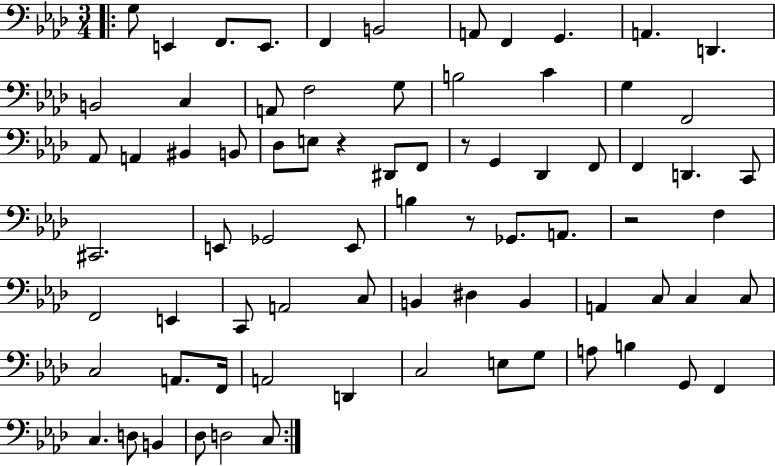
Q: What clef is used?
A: bass